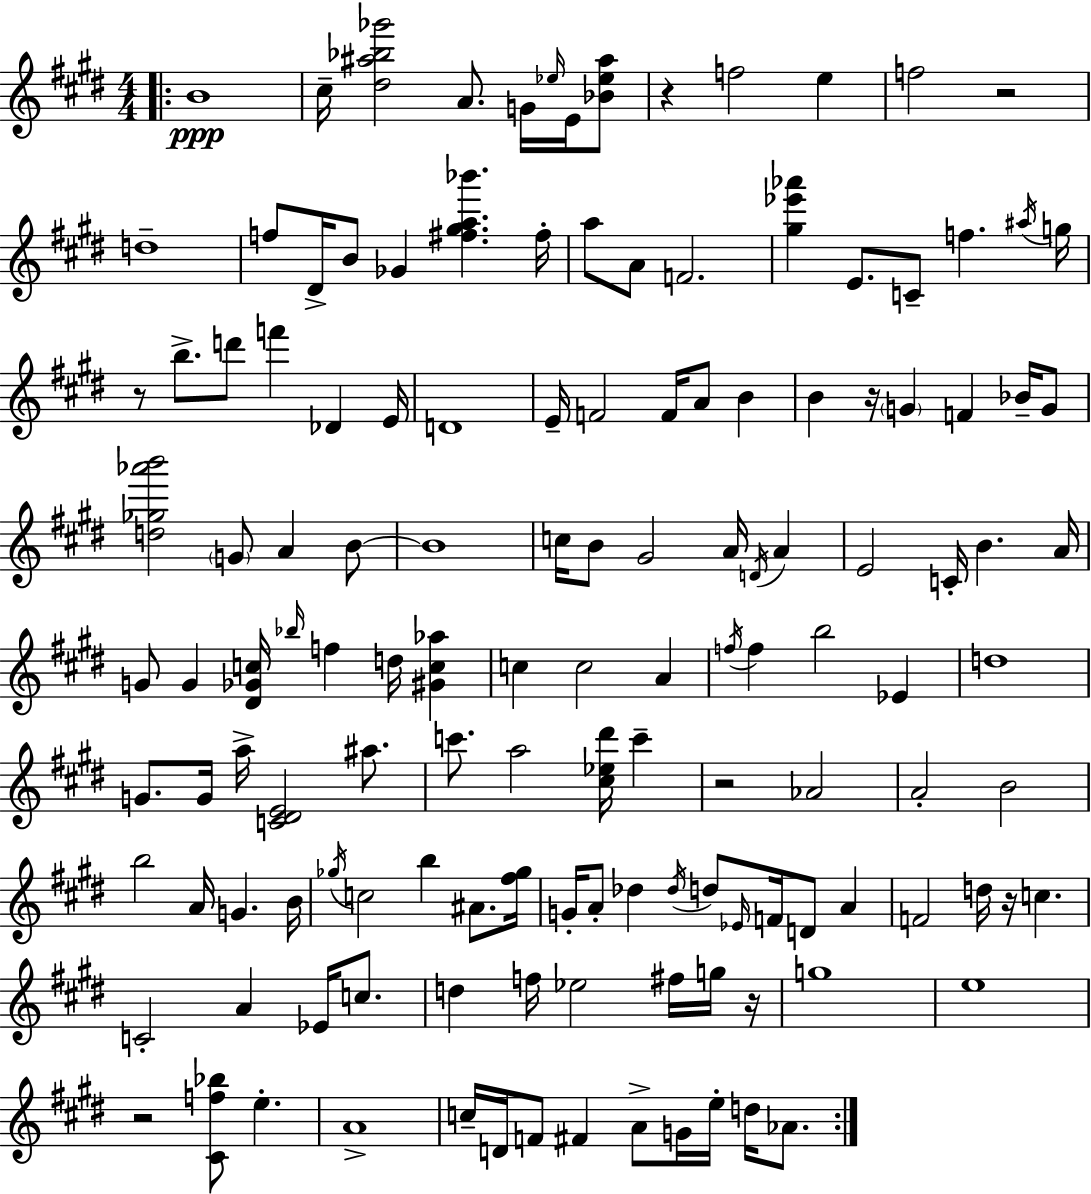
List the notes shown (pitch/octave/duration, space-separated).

B4/w C#5/s [D#5,A#5,Bb5,Gb6]/h A4/e. G4/s {Eb5/s} E4/s [Bb4,Eb5,A#5]/e R/q F5/h E5/q F5/h R/h D5/w F5/e D#4/s B4/e Gb4/q [F#5,G#5,A5,Bb6]/q. F#5/s A5/e A4/e F4/h. [G#5,Eb6,Ab6]/q E4/e. C4/e F5/q. {A#5/s} G5/s R/e B5/e. D6/e F6/q Db4/q E4/s D4/w E4/s F4/h F4/s A4/e B4/q B4/q R/s G4/q F4/q Bb4/s G4/e [D5,Gb5,Ab6,B6]/h G4/e A4/q B4/e B4/w C5/s B4/e G#4/h A4/s {D4/s} A4/q E4/h C4/s B4/q. A4/s G4/e G4/q [D#4,Gb4,C5]/s {Bb5/s} F5/q D5/s [G#4,C5,Ab5]/q C5/q C5/h A4/q {F5/s} F5/q B5/h Eb4/q D5/w G4/e. G4/s A5/s [C4,D#4,E4]/h A#5/e. C6/e. A5/h [C#5,Eb5,D#6]/s C6/q R/h Ab4/h A4/h B4/h B5/h A4/s G4/q. B4/s {Gb5/s} C5/h B5/q A#4/e. [F#5,Gb5]/s G4/s A4/e Db5/q {Db5/s} D5/e {Eb4/s} F4/s D4/e A4/q F4/h D5/s R/s C5/q. C4/h A4/q Eb4/s C5/e. D5/q F5/s Eb5/h F#5/s G5/s R/s G5/w E5/w R/h [C#4,F5,Bb5]/e E5/q. A4/w C5/s D4/s F4/e F#4/q A4/e G4/s E5/s D5/s Ab4/e.